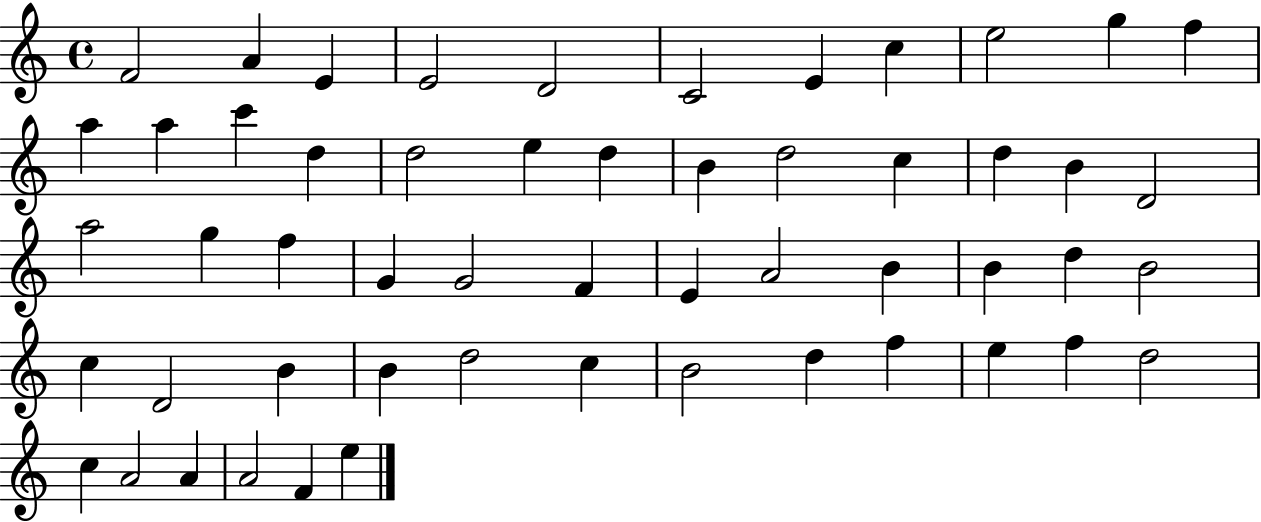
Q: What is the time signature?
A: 4/4